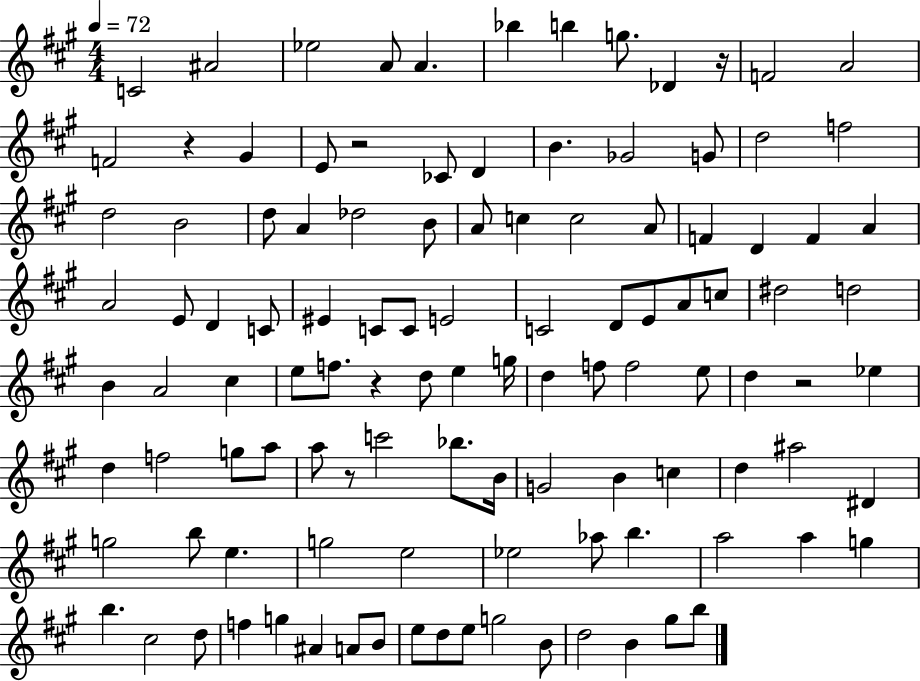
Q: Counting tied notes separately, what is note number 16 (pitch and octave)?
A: D4